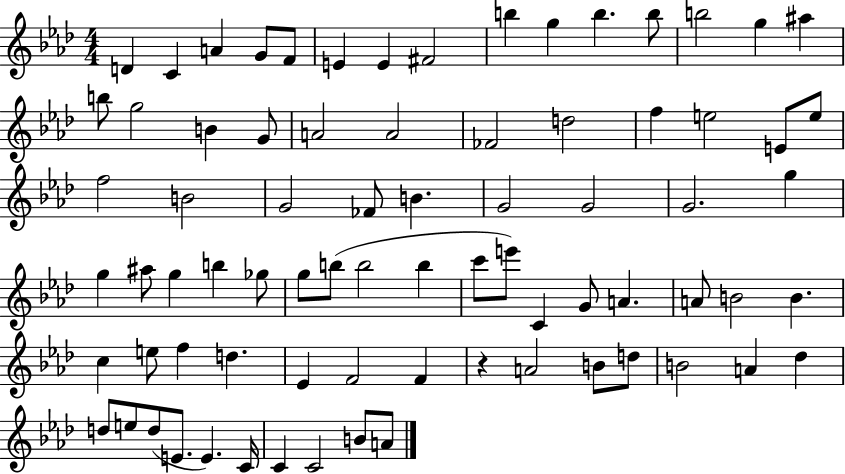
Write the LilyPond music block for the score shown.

{
  \clef treble
  \numericTimeSignature
  \time 4/4
  \key aes \major
  d'4 c'4 a'4 g'8 f'8 | e'4 e'4 fis'2 | b''4 g''4 b''4. b''8 | b''2 g''4 ais''4 | \break b''8 g''2 b'4 g'8 | a'2 a'2 | fes'2 d''2 | f''4 e''2 e'8 e''8 | \break f''2 b'2 | g'2 fes'8 b'4. | g'2 g'2 | g'2. g''4 | \break g''4 ais''8 g''4 b''4 ges''8 | g''8 b''8( b''2 b''4 | c'''8 e'''8) c'4 g'8 a'4. | a'8 b'2 b'4. | \break c''4 e''8 f''4 d''4. | ees'4 f'2 f'4 | r4 a'2 b'8 d''8 | b'2 a'4 des''4 | \break d''8 e''8 d''8( e'8. e'4.) c'16 | c'4 c'2 b'8 a'8 | \bar "|."
}